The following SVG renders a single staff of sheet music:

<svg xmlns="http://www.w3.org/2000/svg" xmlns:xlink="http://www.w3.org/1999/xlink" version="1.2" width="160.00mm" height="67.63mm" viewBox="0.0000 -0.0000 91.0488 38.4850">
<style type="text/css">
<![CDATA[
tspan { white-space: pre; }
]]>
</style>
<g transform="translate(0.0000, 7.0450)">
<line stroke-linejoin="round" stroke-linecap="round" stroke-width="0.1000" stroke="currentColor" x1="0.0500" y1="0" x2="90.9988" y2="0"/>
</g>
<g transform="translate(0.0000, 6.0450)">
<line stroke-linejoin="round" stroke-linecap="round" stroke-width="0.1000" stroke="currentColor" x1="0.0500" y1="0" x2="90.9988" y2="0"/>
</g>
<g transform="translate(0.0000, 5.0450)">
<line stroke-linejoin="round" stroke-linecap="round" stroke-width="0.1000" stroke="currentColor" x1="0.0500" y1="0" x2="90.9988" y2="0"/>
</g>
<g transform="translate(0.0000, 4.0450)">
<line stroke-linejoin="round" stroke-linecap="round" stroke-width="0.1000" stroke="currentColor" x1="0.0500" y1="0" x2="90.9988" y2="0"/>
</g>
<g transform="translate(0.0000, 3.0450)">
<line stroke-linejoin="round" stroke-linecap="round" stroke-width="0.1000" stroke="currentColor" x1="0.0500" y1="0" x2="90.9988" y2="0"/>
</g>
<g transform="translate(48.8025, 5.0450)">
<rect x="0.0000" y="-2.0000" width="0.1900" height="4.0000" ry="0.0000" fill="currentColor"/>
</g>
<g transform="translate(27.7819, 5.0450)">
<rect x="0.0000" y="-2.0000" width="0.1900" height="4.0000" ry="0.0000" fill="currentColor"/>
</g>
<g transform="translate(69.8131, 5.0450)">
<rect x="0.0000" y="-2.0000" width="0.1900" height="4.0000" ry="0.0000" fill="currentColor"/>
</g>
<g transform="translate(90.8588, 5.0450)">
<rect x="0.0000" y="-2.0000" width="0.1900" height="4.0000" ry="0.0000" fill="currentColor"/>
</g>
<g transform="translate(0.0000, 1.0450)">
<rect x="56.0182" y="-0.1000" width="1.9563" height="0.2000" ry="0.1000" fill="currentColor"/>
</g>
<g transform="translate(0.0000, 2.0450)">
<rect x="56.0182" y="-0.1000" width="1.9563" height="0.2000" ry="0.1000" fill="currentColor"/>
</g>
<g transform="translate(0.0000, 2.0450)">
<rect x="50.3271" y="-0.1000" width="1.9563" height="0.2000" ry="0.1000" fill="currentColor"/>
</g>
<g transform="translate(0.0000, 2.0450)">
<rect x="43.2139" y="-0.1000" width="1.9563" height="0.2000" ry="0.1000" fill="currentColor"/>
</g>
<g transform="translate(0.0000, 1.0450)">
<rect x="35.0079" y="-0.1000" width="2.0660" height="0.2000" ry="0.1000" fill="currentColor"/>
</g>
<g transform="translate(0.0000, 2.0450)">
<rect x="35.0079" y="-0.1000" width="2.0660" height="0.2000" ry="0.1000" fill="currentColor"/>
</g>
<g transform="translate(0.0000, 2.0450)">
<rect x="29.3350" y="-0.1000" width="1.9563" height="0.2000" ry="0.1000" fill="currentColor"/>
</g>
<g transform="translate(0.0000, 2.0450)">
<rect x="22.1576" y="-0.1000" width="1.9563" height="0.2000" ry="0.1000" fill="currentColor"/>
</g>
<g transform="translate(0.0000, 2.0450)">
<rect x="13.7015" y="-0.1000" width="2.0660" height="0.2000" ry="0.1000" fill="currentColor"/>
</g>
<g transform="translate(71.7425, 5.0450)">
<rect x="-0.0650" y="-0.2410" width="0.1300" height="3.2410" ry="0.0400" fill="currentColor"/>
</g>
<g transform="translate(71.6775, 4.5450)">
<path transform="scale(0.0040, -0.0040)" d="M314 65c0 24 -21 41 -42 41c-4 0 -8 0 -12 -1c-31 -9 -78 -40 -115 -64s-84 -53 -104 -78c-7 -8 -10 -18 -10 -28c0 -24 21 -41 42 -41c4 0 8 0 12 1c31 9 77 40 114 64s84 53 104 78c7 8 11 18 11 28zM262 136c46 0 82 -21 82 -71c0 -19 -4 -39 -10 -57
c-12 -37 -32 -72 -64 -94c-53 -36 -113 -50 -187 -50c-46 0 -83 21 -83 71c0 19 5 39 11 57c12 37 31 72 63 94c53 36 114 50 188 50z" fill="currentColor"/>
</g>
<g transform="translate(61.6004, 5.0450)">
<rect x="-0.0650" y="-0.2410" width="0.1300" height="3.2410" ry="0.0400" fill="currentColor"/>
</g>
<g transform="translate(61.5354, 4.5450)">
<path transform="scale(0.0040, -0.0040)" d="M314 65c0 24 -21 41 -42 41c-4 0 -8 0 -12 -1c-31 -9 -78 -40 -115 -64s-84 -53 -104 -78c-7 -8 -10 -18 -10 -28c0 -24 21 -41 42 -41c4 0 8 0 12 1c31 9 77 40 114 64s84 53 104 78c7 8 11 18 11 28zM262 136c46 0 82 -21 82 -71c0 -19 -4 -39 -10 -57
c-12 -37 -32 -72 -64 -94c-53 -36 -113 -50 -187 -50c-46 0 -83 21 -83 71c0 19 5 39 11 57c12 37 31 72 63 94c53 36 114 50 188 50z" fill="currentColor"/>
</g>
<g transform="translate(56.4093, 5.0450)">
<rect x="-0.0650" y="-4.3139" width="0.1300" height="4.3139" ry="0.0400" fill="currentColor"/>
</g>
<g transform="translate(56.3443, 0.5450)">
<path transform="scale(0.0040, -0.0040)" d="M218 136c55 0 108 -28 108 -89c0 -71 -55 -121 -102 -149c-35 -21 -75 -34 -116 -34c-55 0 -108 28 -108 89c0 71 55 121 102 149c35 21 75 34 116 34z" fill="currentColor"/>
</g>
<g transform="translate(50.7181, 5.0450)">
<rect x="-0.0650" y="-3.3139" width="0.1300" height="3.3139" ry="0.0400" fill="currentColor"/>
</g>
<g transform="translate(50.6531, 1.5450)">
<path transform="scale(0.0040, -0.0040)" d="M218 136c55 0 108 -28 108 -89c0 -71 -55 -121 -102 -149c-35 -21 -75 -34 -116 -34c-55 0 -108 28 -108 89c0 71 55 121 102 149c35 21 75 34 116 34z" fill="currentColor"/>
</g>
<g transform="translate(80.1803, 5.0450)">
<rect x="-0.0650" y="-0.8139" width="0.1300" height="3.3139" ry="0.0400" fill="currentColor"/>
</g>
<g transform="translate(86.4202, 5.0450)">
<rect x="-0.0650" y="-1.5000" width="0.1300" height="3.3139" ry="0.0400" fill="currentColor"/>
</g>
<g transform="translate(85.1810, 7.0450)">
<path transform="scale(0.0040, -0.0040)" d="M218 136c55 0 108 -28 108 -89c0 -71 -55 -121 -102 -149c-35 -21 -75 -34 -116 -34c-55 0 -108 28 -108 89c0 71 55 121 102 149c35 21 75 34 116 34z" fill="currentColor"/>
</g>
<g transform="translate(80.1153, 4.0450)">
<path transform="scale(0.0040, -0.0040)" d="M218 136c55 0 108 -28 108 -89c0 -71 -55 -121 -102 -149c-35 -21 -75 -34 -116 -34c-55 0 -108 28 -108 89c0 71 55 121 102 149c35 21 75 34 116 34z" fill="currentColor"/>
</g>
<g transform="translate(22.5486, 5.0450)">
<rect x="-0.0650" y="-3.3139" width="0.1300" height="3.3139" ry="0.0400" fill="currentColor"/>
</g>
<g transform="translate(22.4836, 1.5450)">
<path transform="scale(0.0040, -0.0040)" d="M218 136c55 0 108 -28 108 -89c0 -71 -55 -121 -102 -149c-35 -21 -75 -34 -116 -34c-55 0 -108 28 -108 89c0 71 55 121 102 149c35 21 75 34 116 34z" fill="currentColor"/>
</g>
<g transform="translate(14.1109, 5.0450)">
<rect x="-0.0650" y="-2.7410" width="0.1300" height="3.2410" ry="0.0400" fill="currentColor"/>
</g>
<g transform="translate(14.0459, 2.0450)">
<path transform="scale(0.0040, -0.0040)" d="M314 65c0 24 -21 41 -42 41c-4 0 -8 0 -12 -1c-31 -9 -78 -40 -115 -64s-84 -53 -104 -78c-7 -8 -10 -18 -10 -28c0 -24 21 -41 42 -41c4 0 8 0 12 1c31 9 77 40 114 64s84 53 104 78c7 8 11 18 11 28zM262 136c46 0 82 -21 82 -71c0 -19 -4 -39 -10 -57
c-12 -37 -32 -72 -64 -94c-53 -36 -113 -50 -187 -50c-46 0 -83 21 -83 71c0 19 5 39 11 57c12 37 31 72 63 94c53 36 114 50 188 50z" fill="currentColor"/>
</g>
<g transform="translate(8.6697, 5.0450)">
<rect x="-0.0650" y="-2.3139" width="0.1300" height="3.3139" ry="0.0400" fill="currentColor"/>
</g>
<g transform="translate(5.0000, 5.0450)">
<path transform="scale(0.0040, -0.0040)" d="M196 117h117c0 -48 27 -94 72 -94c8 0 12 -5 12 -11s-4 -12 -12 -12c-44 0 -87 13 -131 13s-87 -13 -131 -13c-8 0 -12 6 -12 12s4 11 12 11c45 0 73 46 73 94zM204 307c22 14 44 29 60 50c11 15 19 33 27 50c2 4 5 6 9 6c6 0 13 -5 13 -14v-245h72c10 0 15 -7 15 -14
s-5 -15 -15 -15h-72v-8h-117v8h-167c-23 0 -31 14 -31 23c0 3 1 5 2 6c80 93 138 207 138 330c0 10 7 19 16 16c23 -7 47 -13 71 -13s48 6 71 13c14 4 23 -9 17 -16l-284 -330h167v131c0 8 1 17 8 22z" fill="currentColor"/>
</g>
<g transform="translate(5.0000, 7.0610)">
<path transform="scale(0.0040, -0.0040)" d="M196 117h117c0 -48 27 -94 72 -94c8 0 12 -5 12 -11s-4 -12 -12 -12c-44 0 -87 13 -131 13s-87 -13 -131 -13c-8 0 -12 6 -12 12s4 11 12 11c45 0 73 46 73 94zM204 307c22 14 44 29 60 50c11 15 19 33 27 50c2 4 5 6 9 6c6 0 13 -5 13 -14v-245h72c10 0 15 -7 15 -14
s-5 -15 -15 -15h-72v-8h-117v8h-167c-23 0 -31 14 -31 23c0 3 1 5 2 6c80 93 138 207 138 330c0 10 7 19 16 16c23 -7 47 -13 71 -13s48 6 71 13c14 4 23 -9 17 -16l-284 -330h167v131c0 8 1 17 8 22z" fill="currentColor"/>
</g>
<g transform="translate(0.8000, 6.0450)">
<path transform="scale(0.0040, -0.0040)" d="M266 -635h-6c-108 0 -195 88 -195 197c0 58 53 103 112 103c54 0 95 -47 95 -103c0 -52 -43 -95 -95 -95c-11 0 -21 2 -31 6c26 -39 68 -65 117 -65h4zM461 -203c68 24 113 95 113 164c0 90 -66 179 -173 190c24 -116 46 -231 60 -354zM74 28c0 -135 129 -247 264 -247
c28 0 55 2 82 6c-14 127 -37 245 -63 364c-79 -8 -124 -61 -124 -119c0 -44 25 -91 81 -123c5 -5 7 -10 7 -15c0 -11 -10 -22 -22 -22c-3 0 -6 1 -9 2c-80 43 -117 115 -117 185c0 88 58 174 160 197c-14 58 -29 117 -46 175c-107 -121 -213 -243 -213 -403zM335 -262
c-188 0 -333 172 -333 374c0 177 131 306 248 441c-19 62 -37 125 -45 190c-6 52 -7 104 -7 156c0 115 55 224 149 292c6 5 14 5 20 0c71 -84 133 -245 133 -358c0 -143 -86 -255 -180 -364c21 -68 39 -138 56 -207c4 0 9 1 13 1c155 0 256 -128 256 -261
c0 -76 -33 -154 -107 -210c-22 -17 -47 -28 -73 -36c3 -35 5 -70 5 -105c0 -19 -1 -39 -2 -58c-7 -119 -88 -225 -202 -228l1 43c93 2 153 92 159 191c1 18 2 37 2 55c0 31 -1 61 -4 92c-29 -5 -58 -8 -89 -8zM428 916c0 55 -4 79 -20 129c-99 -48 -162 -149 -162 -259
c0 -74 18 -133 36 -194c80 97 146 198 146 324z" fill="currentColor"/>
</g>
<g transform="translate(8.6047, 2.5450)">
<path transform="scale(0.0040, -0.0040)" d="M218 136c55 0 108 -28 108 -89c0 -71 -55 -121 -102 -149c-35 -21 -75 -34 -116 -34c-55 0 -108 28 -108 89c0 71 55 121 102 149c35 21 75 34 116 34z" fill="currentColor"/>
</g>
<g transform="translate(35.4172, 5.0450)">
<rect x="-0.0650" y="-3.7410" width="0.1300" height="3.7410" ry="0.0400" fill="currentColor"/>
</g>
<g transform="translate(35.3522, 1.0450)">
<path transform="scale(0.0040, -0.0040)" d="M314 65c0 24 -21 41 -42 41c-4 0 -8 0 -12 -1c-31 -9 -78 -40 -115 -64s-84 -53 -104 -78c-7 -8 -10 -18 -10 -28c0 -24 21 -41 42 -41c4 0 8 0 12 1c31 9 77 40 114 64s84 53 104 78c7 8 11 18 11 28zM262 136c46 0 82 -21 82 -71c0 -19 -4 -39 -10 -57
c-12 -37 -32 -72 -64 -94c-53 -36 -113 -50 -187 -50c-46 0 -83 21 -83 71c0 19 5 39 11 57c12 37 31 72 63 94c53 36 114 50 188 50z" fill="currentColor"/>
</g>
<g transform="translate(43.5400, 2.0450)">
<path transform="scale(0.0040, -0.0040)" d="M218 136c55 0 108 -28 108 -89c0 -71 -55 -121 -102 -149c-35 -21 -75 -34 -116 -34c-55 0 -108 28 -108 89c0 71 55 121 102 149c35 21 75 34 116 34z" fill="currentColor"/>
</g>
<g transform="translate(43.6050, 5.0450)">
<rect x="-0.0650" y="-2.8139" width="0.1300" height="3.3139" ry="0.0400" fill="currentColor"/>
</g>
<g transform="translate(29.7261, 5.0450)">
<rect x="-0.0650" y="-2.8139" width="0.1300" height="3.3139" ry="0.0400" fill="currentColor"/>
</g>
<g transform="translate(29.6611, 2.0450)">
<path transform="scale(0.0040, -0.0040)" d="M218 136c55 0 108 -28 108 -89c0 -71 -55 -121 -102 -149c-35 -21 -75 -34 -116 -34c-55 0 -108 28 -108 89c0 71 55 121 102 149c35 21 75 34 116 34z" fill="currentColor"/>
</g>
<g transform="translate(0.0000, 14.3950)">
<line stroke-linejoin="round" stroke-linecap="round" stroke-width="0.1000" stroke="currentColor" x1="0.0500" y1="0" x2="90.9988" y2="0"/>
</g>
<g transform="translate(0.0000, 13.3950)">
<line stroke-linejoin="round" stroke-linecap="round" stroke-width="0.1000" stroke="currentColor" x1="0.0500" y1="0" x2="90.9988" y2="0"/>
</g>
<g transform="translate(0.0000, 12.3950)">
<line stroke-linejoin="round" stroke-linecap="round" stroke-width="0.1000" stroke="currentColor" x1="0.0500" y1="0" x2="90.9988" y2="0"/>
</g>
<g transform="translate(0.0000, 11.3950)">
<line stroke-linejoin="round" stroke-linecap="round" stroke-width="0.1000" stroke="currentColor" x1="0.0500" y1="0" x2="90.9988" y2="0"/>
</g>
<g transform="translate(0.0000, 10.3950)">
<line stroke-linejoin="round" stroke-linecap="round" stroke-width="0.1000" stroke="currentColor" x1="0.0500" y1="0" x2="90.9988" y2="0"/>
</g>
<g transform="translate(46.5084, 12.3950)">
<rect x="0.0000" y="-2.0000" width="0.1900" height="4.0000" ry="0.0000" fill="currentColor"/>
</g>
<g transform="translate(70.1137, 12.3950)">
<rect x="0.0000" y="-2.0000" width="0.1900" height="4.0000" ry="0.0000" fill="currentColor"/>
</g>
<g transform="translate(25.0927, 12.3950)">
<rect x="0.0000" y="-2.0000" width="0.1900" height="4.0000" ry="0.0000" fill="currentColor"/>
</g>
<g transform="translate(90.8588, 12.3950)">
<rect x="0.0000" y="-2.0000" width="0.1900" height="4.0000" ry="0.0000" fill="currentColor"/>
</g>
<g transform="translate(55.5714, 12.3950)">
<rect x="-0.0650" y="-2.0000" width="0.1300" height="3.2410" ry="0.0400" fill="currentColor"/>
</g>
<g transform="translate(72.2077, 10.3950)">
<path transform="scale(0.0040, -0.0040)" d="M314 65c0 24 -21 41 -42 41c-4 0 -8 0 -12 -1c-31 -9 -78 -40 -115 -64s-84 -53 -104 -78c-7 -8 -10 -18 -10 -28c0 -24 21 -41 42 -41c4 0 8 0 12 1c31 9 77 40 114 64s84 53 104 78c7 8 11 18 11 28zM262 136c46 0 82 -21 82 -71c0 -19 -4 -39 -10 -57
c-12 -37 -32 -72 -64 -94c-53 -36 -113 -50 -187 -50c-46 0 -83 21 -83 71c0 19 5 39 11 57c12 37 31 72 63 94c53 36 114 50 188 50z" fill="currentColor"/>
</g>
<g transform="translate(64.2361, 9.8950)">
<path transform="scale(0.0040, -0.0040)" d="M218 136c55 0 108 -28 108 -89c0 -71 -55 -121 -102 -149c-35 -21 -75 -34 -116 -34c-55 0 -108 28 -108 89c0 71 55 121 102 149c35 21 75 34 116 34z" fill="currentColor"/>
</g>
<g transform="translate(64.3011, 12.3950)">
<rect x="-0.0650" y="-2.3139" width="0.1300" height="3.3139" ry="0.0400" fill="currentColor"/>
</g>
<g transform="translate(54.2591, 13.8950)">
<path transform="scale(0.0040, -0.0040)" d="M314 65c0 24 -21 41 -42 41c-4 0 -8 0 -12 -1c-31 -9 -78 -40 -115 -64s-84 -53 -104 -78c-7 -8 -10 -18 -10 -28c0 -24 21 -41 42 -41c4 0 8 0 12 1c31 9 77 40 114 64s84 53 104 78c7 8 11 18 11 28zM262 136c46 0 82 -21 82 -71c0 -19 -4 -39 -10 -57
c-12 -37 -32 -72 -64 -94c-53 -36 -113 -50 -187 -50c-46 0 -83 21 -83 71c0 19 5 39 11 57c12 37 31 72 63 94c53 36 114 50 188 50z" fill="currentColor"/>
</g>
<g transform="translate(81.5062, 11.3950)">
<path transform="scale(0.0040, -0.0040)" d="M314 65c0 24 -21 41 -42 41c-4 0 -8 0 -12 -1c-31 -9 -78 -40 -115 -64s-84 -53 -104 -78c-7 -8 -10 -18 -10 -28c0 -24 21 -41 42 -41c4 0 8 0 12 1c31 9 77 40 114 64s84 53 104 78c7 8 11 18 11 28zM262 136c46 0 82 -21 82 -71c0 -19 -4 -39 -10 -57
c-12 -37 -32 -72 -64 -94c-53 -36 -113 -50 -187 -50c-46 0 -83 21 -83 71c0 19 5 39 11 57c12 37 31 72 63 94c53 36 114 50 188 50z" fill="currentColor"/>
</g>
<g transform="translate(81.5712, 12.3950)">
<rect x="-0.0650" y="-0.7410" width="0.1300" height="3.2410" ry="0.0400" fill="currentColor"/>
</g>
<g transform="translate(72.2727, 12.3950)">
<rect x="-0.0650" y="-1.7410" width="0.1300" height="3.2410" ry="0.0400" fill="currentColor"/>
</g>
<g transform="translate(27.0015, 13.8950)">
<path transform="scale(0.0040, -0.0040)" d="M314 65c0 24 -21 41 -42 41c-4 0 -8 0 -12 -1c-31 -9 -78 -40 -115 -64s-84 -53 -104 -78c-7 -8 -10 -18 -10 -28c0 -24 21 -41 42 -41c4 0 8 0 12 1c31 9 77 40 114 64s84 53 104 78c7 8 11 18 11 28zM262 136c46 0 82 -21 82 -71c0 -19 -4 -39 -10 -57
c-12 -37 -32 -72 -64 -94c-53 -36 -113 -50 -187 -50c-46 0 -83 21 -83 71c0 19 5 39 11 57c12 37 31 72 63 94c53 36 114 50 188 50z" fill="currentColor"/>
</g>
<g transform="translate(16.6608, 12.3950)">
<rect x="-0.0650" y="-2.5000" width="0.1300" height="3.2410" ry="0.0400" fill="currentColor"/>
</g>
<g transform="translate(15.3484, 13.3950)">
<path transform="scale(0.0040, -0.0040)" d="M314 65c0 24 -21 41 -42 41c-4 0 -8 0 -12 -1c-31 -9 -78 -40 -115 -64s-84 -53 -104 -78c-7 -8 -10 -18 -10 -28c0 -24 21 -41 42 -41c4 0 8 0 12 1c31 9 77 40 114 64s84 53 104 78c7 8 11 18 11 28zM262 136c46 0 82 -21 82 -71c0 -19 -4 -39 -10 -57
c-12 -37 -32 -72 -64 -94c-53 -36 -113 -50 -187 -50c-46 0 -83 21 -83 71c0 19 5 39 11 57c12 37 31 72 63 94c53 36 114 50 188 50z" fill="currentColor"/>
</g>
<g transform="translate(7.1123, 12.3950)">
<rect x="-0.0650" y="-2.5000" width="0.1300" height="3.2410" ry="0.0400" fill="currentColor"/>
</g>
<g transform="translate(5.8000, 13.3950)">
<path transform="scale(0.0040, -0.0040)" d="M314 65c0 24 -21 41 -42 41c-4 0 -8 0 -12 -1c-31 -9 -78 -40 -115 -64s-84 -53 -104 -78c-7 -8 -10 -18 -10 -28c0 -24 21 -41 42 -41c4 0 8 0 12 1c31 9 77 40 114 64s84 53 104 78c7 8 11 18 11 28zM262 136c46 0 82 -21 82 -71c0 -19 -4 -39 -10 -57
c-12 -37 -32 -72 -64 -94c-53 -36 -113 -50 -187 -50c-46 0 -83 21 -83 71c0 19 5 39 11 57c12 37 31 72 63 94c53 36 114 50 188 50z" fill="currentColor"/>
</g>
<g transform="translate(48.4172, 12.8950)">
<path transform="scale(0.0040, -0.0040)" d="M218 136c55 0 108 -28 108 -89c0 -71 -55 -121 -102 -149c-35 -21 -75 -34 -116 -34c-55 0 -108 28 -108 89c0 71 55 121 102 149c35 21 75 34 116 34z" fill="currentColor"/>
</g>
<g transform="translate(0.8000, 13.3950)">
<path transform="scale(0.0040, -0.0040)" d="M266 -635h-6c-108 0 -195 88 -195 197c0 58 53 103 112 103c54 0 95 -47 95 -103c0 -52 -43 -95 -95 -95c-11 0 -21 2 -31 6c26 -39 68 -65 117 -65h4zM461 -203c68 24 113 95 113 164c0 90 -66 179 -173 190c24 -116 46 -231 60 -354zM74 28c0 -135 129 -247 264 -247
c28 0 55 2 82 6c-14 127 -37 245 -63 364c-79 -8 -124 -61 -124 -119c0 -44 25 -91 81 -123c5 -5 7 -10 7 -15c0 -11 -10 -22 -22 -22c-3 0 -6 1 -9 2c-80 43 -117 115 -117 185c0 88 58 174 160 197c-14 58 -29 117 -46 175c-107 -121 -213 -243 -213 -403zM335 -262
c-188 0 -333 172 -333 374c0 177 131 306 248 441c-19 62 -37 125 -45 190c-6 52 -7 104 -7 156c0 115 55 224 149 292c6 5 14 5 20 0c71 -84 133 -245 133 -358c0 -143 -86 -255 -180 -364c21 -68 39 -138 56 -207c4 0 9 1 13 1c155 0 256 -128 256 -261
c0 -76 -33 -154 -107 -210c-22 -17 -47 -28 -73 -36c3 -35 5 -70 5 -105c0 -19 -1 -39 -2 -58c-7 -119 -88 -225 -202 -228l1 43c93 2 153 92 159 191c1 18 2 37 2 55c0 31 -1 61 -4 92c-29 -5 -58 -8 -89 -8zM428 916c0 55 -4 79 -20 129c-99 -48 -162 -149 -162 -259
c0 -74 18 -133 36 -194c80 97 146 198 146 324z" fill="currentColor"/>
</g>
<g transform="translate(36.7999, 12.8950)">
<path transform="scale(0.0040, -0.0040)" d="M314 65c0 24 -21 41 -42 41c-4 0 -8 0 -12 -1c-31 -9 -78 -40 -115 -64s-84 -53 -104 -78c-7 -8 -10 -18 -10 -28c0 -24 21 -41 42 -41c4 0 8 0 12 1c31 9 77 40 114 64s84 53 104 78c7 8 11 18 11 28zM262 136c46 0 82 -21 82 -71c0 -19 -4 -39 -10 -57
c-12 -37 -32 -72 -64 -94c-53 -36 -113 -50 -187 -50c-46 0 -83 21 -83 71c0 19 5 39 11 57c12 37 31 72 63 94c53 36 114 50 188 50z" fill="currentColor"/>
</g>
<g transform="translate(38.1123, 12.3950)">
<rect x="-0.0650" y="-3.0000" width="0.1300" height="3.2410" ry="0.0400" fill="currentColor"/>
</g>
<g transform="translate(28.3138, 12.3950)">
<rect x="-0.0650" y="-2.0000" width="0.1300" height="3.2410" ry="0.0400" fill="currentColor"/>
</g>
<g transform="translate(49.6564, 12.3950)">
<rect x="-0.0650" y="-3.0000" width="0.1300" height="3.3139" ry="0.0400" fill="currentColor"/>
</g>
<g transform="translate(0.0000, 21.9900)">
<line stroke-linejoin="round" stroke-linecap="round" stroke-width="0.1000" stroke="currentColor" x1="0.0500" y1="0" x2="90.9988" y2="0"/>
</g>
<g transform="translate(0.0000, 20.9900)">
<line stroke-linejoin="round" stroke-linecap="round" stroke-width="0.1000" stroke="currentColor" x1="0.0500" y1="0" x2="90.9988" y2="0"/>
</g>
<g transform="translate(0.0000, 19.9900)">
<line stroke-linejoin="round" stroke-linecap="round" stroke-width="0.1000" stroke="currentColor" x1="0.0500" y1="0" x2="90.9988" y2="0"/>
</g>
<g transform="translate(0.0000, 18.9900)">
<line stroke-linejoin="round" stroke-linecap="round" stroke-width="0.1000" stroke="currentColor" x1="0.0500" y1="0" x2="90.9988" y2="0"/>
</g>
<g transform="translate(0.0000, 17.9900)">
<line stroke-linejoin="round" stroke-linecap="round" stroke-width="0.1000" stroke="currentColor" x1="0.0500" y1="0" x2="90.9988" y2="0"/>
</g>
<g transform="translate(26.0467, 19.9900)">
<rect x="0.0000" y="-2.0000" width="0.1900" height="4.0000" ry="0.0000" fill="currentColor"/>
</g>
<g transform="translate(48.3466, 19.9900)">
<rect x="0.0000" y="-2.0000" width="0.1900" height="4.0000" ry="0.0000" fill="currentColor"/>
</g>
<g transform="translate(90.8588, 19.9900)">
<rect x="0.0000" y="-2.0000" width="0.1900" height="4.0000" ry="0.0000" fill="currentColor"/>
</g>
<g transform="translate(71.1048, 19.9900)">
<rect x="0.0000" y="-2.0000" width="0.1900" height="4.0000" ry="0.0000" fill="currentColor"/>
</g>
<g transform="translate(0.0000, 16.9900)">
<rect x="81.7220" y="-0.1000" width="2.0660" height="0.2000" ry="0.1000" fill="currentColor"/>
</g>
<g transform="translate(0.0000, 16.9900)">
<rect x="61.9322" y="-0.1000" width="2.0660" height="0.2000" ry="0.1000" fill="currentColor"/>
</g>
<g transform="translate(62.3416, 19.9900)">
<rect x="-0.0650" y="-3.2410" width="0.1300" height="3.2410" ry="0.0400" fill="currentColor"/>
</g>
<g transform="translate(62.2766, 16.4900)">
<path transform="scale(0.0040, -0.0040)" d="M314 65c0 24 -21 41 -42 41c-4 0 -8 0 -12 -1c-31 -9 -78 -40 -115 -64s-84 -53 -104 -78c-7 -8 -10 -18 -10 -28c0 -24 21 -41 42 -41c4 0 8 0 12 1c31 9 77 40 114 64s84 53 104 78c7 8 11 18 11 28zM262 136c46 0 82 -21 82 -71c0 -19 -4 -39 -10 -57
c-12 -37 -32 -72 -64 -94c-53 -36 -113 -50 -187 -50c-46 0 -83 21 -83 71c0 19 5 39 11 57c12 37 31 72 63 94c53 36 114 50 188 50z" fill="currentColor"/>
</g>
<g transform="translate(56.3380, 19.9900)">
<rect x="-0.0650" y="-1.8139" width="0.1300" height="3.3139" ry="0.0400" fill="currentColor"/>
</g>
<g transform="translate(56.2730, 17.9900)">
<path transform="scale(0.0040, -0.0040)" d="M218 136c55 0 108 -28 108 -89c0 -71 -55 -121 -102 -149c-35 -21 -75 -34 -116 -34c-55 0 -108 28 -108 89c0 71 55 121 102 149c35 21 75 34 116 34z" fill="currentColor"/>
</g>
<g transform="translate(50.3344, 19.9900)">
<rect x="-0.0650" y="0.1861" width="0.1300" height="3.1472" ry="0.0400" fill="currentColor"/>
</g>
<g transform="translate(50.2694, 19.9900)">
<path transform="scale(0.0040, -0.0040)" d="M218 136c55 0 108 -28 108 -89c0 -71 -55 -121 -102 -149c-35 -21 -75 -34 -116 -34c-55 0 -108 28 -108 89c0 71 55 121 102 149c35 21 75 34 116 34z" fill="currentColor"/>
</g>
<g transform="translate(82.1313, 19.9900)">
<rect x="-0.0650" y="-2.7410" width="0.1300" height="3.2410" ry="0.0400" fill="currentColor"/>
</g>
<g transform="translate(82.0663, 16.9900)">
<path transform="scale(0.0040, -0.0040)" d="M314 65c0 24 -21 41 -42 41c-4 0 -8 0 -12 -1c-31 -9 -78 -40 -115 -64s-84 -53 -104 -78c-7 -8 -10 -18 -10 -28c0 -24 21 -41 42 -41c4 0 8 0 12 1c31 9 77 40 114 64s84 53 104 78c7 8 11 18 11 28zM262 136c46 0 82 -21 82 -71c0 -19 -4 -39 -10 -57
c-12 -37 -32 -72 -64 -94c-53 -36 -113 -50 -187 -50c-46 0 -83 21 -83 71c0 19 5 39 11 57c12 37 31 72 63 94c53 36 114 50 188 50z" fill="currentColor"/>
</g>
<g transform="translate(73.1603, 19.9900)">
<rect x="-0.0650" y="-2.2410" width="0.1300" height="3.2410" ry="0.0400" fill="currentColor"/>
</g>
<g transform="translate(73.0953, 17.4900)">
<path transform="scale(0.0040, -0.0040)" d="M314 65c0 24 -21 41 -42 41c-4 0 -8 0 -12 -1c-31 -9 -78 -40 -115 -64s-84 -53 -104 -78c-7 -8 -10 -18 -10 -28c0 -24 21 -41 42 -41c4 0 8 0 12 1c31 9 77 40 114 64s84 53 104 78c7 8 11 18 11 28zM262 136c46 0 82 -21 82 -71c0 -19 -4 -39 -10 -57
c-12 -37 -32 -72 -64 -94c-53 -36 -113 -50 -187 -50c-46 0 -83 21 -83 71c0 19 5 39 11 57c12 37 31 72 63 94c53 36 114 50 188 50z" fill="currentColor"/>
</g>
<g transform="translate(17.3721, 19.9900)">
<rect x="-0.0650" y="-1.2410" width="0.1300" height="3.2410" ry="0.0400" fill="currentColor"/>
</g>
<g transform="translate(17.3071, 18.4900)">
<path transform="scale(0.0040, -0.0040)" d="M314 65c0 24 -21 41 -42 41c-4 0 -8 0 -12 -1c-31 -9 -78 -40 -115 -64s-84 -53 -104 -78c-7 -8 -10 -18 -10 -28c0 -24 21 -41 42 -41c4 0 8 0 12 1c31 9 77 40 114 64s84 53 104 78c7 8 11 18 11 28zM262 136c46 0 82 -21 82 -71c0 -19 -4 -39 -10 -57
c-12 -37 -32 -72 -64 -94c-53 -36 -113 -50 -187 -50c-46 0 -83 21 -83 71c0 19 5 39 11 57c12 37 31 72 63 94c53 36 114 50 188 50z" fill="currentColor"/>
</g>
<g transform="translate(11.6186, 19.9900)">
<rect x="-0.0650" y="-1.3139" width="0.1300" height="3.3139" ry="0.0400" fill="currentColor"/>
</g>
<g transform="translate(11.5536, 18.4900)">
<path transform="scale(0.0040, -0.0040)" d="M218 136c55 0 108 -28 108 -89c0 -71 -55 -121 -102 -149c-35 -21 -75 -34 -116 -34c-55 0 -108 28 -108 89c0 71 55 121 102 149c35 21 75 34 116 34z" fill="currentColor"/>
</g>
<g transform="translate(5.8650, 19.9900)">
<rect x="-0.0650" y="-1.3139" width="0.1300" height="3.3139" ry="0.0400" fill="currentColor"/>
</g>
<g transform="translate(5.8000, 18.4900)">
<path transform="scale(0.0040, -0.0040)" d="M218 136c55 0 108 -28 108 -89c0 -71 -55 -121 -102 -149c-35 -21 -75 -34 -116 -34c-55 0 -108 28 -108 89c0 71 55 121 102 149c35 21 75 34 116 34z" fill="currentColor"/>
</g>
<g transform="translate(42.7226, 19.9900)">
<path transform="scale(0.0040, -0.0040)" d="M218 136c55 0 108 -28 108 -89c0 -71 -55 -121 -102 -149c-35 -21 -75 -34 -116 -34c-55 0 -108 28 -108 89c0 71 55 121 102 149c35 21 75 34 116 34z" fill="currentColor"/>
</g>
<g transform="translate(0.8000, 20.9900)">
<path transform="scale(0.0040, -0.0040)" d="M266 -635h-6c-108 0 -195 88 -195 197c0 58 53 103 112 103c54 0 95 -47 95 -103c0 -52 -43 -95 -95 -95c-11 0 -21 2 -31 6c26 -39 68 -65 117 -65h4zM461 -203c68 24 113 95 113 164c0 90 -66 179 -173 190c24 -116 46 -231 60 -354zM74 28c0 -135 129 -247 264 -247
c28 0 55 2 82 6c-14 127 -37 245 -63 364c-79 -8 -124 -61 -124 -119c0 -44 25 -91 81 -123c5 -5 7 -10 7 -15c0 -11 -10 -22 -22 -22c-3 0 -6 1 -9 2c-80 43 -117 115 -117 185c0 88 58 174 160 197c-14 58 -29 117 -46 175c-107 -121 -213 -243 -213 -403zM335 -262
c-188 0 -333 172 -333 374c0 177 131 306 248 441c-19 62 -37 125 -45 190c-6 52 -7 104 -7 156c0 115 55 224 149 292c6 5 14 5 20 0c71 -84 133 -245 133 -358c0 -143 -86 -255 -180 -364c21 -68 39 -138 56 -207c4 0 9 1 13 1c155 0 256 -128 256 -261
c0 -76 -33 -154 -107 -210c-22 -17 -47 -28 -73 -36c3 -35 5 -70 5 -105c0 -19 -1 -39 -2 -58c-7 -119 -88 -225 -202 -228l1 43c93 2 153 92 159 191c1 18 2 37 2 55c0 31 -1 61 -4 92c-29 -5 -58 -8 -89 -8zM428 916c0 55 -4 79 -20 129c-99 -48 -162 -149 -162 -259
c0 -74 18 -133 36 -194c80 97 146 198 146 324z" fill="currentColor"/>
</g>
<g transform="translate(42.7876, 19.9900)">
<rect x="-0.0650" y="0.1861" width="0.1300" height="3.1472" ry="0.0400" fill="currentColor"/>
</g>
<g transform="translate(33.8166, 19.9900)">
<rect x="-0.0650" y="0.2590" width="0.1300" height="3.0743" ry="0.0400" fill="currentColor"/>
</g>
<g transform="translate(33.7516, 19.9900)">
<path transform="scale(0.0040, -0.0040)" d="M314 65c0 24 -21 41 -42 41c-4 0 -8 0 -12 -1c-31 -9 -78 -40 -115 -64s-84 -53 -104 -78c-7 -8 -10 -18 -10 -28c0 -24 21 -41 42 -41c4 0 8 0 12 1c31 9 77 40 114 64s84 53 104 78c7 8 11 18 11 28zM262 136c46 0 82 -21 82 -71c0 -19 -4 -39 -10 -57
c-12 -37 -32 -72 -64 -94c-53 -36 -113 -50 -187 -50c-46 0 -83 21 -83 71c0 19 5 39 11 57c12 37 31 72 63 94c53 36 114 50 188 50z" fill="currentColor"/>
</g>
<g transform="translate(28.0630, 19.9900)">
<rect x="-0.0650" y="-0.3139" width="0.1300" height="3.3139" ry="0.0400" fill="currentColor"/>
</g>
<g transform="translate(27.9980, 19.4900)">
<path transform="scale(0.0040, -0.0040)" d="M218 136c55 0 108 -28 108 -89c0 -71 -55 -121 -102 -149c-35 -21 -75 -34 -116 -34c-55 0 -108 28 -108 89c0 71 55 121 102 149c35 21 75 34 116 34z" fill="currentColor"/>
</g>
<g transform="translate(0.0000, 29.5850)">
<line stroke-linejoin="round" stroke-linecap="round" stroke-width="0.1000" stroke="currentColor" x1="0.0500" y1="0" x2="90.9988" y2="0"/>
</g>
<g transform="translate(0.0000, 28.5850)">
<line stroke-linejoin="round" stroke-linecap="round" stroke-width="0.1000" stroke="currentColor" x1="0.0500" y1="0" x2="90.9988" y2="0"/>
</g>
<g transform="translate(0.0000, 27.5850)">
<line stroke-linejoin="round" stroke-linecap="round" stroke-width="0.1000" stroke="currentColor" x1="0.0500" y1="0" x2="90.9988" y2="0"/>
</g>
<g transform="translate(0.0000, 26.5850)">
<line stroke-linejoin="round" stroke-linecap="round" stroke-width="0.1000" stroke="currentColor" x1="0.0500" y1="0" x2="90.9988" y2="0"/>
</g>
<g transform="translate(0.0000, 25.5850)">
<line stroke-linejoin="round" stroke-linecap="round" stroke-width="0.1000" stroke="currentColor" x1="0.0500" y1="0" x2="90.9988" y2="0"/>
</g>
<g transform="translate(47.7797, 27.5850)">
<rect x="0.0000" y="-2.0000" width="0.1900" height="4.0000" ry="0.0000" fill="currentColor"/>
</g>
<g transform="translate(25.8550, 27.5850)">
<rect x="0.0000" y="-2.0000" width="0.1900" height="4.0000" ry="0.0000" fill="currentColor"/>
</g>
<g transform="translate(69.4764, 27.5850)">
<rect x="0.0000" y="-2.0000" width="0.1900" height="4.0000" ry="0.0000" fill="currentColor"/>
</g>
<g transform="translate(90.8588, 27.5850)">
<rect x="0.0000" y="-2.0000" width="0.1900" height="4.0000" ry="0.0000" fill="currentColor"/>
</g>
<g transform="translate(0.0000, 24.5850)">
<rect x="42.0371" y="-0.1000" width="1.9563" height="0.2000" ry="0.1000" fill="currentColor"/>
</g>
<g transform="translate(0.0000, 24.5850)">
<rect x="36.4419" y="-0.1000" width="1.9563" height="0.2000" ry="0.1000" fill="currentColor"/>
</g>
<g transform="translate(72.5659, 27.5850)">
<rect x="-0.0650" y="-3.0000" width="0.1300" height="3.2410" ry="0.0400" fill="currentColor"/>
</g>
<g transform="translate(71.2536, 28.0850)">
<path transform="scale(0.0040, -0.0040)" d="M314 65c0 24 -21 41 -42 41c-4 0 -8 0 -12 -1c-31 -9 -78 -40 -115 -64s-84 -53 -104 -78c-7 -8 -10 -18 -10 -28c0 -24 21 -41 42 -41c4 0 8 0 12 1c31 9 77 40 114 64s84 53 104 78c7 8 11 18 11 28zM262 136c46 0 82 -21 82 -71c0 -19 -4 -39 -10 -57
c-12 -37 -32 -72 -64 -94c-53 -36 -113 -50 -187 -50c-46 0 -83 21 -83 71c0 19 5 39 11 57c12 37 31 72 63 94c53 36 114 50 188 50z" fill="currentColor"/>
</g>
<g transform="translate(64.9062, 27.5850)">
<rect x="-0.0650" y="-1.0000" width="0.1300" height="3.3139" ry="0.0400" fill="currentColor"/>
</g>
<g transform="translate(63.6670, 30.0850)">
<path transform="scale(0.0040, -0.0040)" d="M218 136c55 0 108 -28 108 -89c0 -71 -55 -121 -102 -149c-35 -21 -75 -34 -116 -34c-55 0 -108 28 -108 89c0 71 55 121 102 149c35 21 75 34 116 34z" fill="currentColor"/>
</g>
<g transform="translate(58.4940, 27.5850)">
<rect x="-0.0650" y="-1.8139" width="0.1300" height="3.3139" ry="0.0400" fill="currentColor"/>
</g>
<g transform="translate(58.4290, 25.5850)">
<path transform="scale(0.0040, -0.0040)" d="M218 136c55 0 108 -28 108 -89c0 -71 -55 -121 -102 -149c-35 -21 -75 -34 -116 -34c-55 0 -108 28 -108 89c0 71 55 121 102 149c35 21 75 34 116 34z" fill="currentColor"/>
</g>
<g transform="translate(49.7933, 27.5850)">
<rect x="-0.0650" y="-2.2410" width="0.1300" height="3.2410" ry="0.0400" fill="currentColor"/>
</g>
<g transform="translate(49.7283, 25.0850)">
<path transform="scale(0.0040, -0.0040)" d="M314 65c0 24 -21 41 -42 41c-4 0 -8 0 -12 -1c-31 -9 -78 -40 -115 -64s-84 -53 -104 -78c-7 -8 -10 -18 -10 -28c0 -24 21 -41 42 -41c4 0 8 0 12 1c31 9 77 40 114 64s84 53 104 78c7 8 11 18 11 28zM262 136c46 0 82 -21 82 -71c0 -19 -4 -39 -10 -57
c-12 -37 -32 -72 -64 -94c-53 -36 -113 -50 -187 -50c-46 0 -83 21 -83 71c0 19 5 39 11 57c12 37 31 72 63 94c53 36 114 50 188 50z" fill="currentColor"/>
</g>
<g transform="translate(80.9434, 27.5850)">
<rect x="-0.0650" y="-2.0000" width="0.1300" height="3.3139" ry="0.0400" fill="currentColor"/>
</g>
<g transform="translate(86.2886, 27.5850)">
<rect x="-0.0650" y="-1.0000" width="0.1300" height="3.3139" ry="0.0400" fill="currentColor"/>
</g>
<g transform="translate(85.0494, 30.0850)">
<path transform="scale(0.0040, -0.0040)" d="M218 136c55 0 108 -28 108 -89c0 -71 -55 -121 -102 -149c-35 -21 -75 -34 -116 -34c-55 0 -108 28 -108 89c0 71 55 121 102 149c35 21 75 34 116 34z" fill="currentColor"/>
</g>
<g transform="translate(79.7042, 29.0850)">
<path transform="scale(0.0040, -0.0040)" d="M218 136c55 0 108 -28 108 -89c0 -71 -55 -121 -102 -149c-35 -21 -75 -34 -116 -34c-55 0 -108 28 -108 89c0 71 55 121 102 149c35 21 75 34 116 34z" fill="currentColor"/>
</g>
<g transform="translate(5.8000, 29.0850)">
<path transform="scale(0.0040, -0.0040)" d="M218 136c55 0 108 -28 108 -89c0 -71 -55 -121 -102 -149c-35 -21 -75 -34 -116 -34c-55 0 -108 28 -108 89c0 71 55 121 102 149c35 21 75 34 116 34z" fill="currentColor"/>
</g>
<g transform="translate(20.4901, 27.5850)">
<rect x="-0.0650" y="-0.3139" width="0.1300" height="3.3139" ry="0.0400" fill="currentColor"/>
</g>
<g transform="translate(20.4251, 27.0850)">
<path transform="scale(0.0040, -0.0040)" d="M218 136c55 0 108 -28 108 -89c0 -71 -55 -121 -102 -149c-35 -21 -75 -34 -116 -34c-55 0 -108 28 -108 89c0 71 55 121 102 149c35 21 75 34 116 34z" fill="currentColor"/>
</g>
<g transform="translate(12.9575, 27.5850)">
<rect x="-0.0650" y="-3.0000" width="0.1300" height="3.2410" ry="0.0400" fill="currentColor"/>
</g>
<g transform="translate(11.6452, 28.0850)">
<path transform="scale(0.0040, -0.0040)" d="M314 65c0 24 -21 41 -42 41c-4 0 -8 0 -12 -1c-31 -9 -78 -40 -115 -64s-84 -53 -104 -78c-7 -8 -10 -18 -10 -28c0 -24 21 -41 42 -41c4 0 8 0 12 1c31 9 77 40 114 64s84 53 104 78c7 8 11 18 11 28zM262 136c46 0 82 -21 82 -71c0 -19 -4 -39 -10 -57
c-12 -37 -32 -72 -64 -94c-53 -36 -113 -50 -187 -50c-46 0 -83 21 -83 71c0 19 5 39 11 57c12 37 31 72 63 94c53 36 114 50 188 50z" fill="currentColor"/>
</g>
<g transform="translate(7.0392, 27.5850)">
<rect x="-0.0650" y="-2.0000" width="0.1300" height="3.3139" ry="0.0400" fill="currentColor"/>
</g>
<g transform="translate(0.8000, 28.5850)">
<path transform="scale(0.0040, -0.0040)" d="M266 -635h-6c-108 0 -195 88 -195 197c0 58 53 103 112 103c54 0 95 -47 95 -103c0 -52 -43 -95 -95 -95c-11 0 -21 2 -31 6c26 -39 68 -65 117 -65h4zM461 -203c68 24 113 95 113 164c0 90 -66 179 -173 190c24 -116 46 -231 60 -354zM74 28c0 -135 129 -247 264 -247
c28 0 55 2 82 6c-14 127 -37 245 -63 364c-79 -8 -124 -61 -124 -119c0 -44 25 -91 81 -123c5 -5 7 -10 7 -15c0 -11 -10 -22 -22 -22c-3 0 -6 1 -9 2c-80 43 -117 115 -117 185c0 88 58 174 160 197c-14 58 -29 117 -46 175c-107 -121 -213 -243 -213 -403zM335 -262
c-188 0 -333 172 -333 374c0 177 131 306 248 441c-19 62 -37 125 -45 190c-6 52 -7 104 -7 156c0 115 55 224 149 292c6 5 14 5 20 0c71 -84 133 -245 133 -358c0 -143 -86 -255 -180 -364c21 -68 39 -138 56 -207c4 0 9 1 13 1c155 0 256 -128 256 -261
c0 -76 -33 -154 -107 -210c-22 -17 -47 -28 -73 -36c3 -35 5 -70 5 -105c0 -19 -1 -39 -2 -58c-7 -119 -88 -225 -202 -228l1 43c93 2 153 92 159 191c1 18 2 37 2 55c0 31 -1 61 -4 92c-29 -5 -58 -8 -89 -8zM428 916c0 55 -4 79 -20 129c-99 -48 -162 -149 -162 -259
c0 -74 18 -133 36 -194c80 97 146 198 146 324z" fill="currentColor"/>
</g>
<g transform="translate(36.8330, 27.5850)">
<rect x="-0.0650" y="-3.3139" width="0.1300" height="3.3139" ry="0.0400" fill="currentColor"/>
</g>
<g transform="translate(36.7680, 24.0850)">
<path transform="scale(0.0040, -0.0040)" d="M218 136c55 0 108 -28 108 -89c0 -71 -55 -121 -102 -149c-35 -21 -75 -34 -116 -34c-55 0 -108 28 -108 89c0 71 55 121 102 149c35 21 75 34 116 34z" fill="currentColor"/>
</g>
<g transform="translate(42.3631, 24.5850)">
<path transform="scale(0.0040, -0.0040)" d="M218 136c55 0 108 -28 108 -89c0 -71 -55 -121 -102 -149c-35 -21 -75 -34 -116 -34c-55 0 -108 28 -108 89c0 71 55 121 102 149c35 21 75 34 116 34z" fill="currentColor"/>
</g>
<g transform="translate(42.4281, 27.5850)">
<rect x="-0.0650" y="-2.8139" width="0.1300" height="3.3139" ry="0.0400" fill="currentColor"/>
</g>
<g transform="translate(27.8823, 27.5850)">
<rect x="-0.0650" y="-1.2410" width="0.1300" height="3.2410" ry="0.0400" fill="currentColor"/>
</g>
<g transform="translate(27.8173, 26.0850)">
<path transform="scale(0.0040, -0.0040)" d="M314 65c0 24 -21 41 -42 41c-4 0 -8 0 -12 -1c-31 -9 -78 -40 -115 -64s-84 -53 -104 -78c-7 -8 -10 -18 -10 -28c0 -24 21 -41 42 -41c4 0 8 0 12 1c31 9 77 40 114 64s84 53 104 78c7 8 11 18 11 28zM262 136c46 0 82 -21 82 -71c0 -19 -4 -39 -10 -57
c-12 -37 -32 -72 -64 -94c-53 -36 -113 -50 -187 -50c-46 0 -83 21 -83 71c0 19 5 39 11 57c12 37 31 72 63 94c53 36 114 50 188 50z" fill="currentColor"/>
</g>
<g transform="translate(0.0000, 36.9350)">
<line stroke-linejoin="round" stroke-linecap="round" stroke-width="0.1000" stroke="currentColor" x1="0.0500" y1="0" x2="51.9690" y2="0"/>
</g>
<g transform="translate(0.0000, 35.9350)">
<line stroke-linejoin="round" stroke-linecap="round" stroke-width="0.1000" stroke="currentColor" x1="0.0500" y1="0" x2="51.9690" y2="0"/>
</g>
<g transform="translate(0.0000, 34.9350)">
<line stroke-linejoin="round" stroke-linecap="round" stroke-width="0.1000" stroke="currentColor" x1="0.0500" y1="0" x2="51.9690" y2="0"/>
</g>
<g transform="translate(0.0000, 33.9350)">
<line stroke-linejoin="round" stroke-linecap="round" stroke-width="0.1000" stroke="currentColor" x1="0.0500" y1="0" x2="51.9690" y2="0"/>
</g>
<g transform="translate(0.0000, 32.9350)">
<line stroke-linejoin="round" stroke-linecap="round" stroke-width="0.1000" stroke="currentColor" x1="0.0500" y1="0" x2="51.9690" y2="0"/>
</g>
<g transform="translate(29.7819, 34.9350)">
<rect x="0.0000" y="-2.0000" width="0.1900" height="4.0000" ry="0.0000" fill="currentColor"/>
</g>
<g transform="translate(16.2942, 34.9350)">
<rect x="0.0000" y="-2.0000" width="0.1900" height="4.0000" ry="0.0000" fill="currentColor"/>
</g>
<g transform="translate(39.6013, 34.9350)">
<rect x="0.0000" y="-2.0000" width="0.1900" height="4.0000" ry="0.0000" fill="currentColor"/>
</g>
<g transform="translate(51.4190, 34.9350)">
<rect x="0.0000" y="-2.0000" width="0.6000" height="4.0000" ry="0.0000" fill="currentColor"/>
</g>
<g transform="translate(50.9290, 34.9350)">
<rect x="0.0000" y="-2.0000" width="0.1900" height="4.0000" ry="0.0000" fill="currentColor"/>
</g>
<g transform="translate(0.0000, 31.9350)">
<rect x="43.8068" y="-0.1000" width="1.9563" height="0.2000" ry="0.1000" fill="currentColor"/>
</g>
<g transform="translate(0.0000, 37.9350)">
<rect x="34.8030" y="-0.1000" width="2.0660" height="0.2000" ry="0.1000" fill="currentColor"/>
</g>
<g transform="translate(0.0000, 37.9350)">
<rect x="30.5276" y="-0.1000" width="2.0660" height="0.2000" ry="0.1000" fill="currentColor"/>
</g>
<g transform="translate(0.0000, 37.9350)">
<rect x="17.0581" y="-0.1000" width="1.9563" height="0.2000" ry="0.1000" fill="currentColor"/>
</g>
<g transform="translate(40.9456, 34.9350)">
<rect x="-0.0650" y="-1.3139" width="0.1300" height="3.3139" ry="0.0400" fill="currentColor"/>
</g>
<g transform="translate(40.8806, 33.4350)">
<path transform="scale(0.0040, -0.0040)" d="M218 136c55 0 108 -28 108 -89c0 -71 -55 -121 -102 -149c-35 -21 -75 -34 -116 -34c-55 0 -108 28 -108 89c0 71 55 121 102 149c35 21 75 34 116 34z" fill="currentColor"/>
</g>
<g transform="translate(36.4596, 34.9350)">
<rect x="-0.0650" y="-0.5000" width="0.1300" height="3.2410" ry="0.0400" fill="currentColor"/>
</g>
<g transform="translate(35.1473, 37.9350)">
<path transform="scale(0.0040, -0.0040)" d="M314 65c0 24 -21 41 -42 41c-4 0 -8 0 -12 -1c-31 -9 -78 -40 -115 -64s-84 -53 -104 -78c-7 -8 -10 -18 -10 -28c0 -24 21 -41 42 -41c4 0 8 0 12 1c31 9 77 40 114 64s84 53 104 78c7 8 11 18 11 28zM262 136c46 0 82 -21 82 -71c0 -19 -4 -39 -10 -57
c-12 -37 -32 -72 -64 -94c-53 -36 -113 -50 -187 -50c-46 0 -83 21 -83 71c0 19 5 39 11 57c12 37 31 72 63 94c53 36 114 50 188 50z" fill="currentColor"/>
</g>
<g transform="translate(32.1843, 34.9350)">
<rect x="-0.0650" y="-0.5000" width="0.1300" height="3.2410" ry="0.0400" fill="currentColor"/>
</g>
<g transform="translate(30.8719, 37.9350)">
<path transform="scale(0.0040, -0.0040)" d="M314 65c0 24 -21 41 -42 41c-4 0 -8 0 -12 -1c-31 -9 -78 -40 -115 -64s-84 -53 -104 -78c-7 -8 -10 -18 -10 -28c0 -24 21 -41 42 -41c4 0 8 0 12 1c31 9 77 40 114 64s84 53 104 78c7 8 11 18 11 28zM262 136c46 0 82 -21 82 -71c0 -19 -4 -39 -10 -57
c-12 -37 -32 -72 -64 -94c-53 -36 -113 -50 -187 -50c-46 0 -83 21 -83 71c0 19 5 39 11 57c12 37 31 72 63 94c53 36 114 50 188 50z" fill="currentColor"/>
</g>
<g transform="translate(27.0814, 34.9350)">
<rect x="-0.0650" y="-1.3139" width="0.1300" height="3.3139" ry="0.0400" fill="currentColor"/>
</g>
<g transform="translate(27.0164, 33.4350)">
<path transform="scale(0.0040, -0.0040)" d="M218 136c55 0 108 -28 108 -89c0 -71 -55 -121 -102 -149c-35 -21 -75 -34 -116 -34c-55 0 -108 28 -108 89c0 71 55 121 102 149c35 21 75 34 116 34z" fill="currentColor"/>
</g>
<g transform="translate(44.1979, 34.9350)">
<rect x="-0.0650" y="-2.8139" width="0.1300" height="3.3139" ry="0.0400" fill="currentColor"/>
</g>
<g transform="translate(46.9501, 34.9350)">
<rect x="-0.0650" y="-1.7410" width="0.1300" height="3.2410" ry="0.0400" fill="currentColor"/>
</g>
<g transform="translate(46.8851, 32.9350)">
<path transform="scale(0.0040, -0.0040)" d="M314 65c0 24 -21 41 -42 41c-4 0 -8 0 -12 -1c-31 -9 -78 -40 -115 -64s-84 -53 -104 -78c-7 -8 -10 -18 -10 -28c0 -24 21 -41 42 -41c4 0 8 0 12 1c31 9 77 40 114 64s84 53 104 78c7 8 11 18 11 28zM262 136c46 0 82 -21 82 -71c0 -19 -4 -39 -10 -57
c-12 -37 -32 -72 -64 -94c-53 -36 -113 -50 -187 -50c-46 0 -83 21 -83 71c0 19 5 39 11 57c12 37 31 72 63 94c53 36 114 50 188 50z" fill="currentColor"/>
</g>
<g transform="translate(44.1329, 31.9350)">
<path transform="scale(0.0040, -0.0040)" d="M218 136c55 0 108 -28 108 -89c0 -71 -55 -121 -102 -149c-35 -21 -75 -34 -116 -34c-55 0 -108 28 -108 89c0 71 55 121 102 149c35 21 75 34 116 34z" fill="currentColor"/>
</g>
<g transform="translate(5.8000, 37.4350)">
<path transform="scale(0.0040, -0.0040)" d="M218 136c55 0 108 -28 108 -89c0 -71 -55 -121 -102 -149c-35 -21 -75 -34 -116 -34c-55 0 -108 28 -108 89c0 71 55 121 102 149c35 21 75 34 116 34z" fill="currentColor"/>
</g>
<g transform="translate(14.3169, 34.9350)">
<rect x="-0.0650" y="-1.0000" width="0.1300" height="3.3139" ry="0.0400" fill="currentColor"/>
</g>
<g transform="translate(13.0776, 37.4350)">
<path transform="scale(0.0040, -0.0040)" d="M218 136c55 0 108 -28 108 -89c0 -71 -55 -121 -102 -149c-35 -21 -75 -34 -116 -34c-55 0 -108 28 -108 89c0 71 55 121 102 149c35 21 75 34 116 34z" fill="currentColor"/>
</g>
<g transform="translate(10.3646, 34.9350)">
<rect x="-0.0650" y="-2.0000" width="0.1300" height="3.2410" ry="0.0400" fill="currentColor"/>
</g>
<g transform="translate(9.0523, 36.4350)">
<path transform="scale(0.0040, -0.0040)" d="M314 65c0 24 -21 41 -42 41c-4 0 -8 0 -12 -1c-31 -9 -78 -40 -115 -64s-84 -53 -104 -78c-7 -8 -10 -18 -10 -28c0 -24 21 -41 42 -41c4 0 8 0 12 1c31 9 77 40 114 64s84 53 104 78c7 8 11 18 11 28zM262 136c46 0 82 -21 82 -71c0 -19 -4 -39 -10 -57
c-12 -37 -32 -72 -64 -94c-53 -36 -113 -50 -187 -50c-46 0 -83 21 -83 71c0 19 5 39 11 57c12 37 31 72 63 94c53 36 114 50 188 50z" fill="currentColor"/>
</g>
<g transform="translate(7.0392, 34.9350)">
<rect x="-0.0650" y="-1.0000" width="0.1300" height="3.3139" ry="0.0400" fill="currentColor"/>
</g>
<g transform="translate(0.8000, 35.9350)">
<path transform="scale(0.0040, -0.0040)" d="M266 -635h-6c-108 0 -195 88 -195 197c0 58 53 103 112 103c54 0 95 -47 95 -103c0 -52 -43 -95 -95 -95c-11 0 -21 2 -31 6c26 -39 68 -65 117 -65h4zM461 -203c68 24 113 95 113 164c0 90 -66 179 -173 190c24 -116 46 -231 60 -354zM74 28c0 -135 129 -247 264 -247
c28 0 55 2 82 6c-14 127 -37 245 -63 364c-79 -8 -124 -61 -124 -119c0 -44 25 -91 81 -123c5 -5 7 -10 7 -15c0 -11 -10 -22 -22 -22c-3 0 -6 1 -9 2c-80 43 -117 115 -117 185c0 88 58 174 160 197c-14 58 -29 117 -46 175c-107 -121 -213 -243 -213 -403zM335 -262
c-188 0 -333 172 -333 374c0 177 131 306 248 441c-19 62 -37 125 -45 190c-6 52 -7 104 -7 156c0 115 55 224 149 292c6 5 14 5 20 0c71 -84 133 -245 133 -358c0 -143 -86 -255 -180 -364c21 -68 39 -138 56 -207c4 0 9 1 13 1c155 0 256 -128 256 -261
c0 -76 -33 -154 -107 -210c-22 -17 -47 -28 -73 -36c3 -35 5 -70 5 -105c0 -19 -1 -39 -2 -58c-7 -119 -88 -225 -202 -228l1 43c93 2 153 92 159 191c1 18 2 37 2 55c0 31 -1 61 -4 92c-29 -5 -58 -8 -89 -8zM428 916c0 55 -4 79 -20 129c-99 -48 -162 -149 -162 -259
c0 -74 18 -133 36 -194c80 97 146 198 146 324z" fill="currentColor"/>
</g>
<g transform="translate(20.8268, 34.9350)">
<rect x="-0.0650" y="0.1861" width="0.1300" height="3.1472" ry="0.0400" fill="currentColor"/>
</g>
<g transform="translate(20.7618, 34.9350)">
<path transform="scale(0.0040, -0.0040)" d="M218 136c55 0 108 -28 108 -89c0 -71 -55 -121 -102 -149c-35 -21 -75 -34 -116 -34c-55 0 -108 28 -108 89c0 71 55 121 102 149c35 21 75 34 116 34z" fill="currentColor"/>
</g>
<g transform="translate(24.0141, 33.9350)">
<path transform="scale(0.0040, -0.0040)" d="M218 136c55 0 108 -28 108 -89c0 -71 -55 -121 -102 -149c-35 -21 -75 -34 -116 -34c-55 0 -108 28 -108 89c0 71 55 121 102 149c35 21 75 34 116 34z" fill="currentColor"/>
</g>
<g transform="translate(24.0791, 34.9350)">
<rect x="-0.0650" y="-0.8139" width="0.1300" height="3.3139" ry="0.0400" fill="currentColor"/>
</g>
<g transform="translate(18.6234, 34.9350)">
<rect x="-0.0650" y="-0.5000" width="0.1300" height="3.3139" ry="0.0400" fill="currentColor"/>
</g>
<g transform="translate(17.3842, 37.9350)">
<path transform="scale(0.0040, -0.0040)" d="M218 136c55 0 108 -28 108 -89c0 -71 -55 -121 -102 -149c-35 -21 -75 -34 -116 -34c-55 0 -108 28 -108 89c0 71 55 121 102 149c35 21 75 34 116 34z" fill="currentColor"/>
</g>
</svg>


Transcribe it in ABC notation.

X:1
T:
M:4/4
L:1/8
K:C
g2 a4 b2 | a2 c'4 a2 | b2 d'2 c4 | c4 d2 E2 |
G4 G4 | F4 A4 | A2 F4 g2 | f4 d4 |
e2 e2 e4 | c2 B4 B2 | B2 f2 b4 | g4 a4 |
F2 A4 c2 | e4 b2 a2 | g4 f2 D2 | A4 F2 D2 |
D2 F4 D2 | C2 B2 d2 e2 | C4 C4 | e2 a2 f4 |]